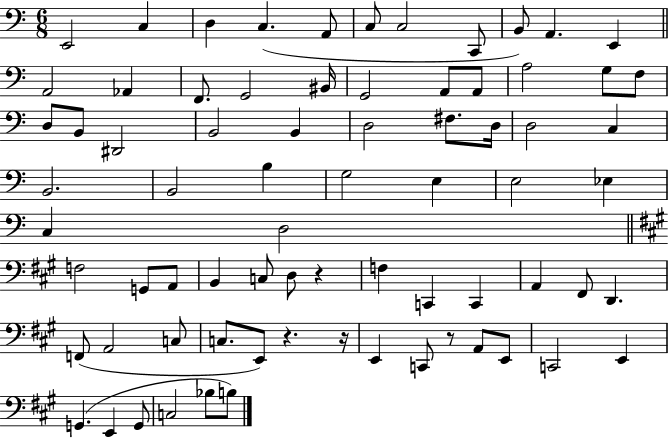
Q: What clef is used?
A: bass